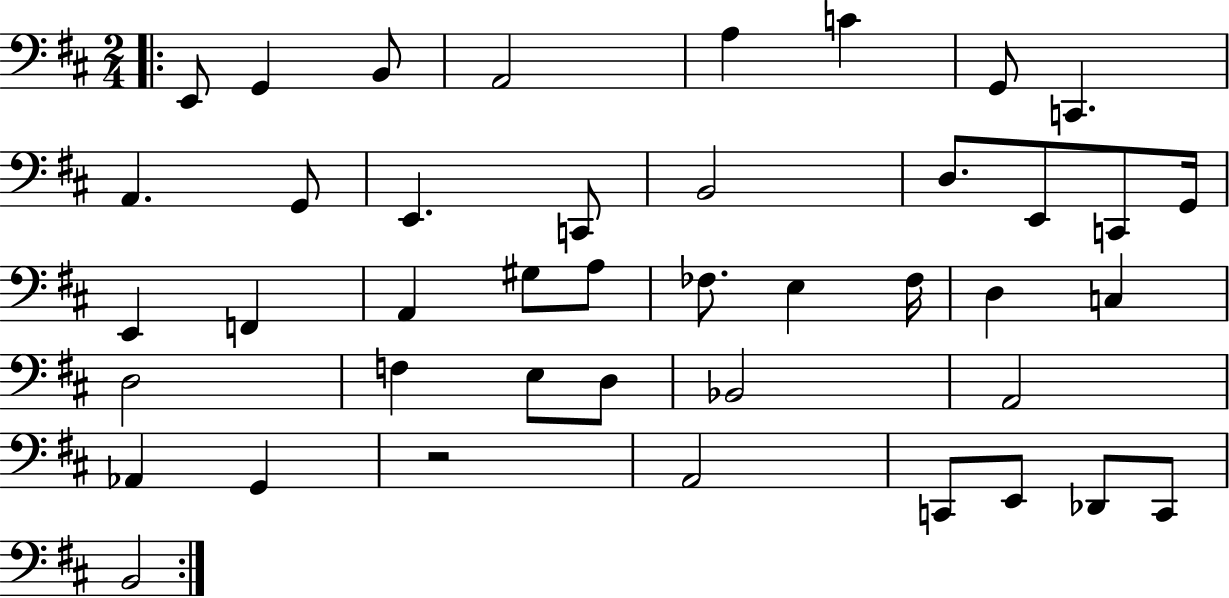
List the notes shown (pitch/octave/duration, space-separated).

E2/e G2/q B2/e A2/h A3/q C4/q G2/e C2/q. A2/q. G2/e E2/q. C2/e B2/h D3/e. E2/e C2/e G2/s E2/q F2/q A2/q G#3/e A3/e Fb3/e. E3/q Fb3/s D3/q C3/q D3/h F3/q E3/e D3/e Bb2/h A2/h Ab2/q G2/q R/h A2/h C2/e E2/e Db2/e C2/e B2/h